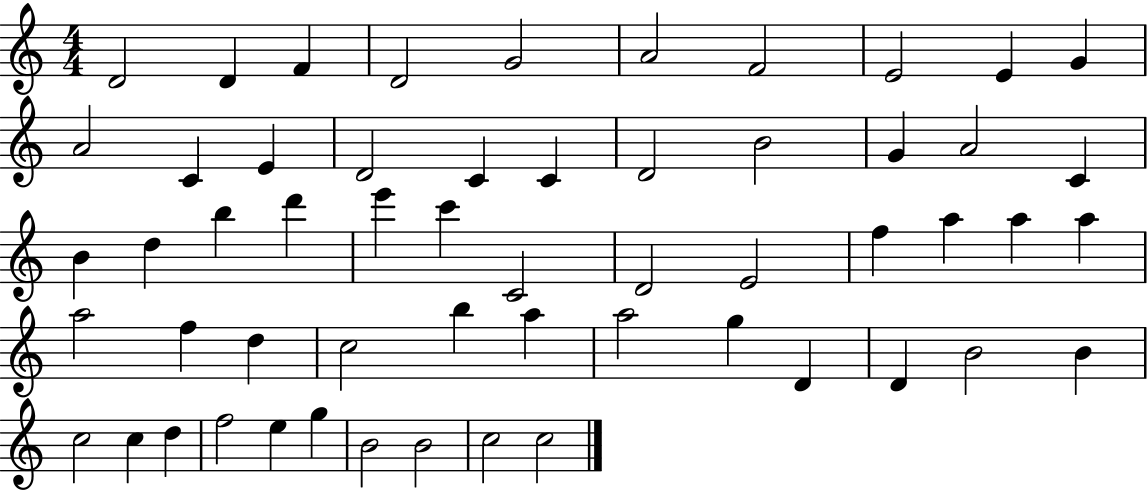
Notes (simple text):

D4/h D4/q F4/q D4/h G4/h A4/h F4/h E4/h E4/q G4/q A4/h C4/q E4/q D4/h C4/q C4/q D4/h B4/h G4/q A4/h C4/q B4/q D5/q B5/q D6/q E6/q C6/q C4/h D4/h E4/h F5/q A5/q A5/q A5/q A5/h F5/q D5/q C5/h B5/q A5/q A5/h G5/q D4/q D4/q B4/h B4/q C5/h C5/q D5/q F5/h E5/q G5/q B4/h B4/h C5/h C5/h